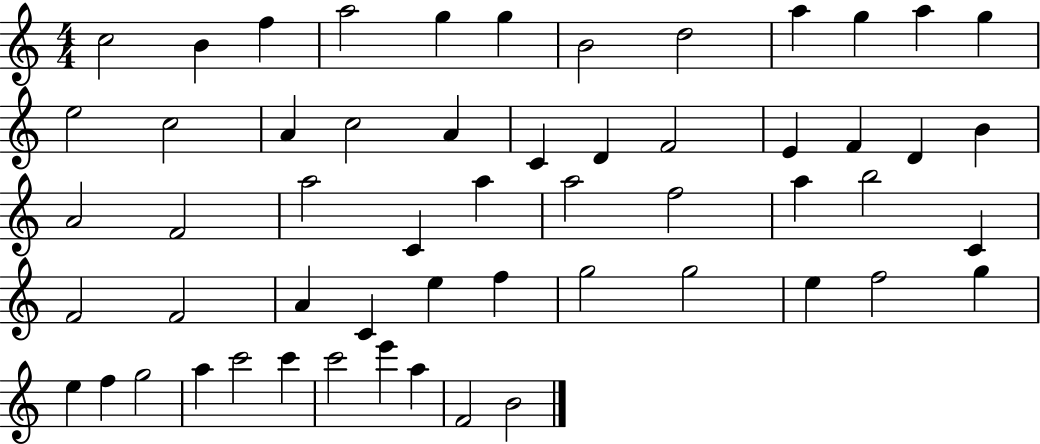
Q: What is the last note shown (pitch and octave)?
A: B4